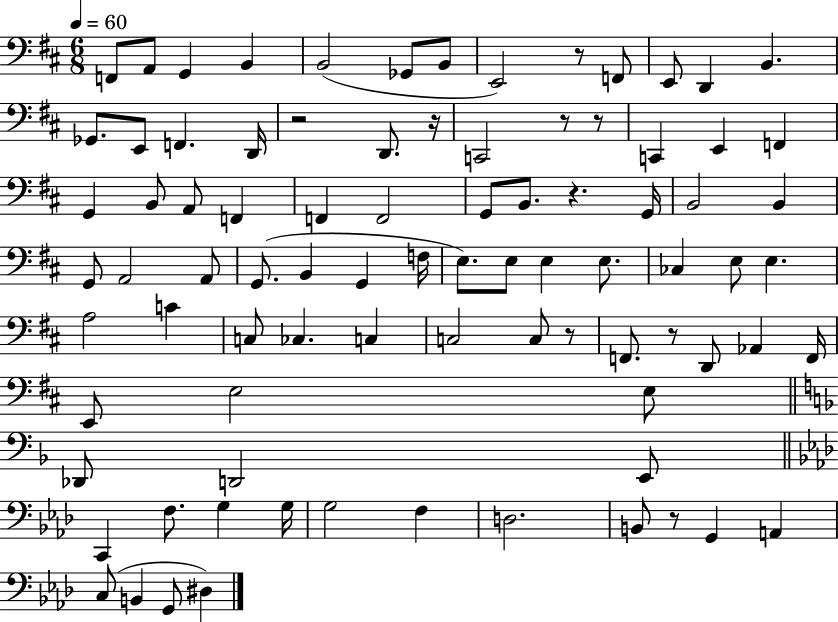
{
  \clef bass
  \numericTimeSignature
  \time 6/8
  \key d \major
  \tempo 4 = 60
  f,8 a,8 g,4 b,4 | b,2( ges,8 b,8 | e,2) r8 f,8 | e,8 d,4 b,4. | \break ges,8. e,8 f,4. d,16 | r2 d,8. r16 | c,2 r8 r8 | c,4 e,4 f,4 | \break g,4 b,8 a,8 f,4 | f,4 f,2 | g,8 b,8. r4. g,16 | b,2 b,4 | \break g,8 a,2 a,8 | g,8.( b,4 g,4 f16 | e8.) e8 e4 e8. | ces4 e8 e4. | \break a2 c'4 | c8 ces4. c4 | c2 c8 r8 | f,8. r8 d,8 aes,4 f,16 | \break e,8 e2 e8 | \bar "||" \break \key f \major des,8 d,2 e,8 | \bar "||" \break \key aes \major c,4 f8. g4 g16 | g2 f4 | d2. | b,8 r8 g,4 a,4 | \break c8( b,4 g,8 dis4) | \bar "|."
}